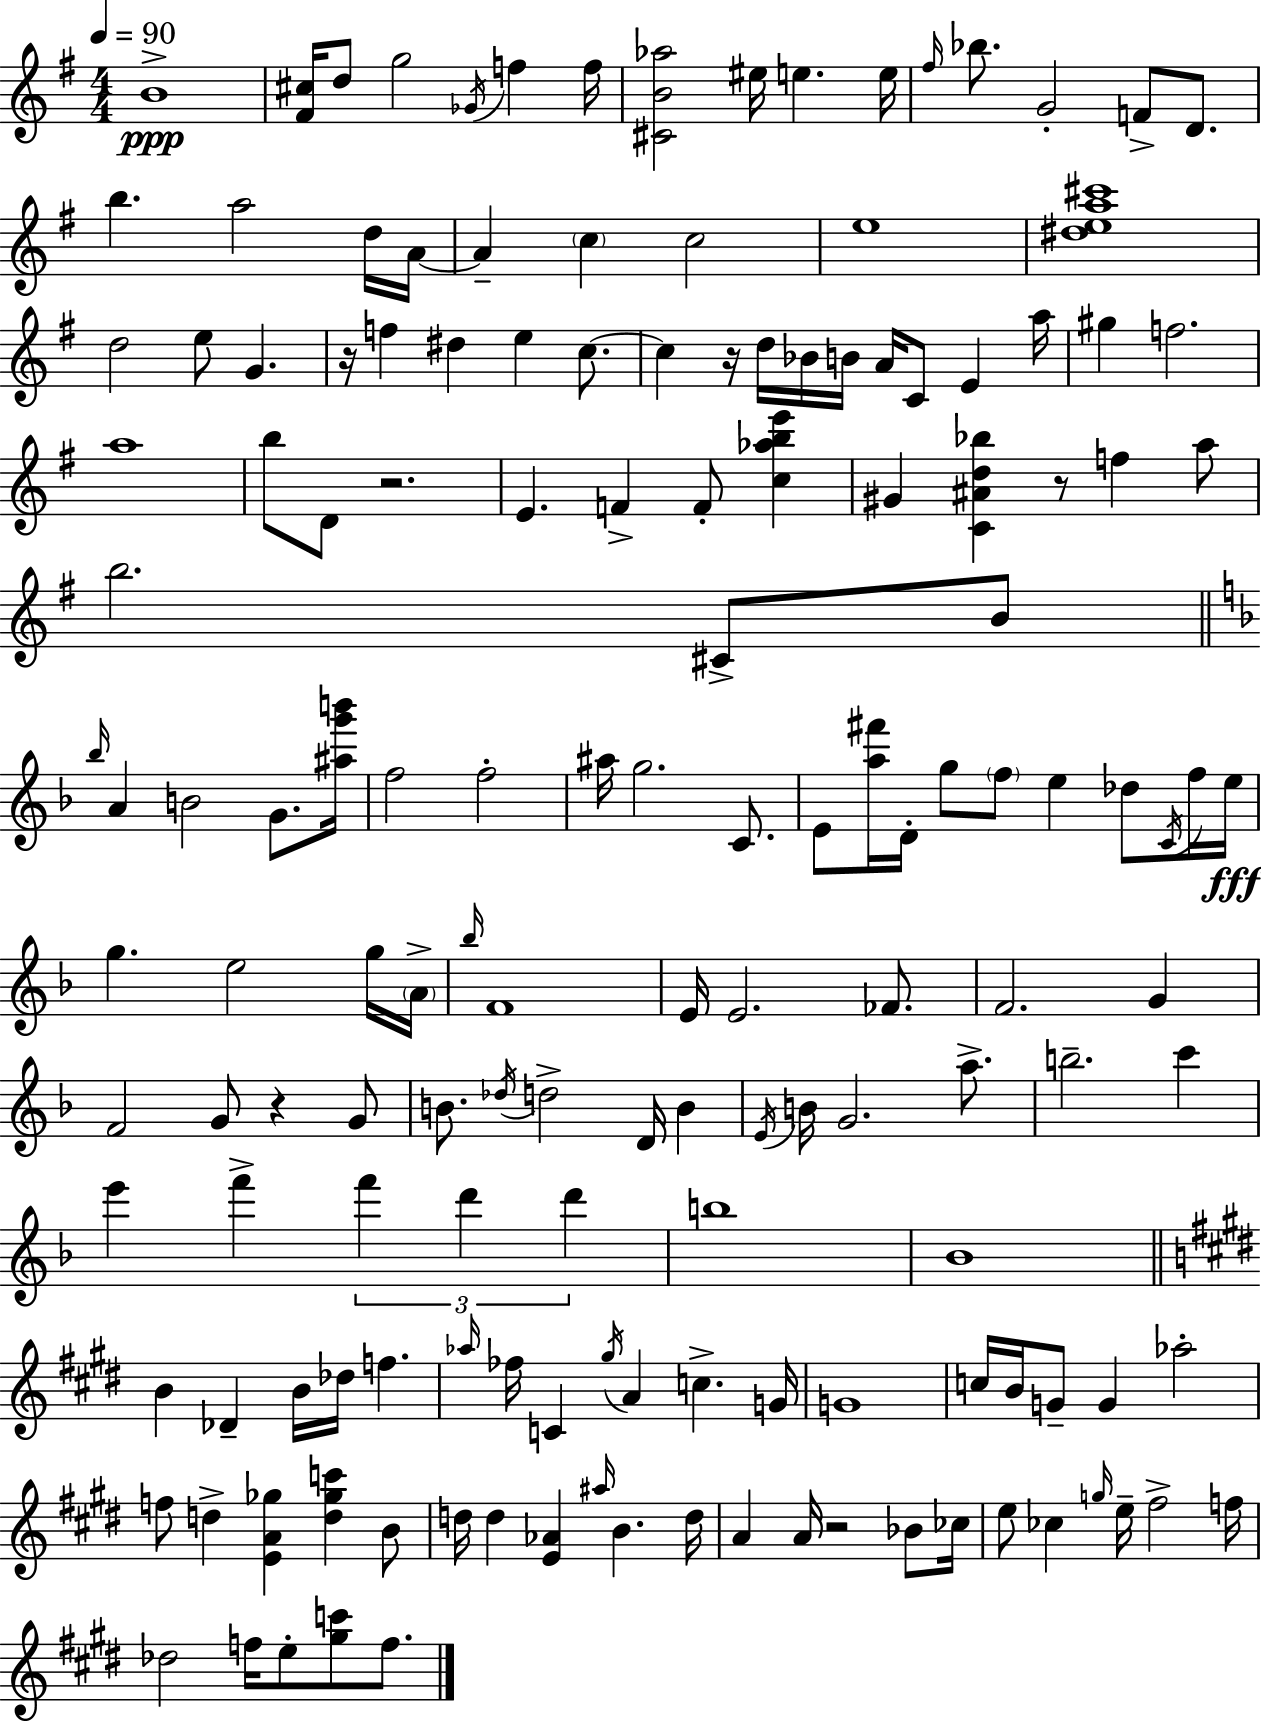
X:1
T:
M:4/4
L:1/8
Q:1/4=90
K:Em
!ppp!!accent!B8 | [F^c]/2 d g4 {/_G/2} =f2 =f/2 | [^CB_a]4 ^e/2 =e3 =e/2 | {f/2} _b3/2 .G4 !accent!=F D3/2 |
b3 a4 d/2 A/2- | !tenuto!A2 c2 c4 | e8 | [^dea^c']8 |
d4 e G3 | z/2 =f2 ^d2 e2 c3/2- | c2 z/2 d/2 _B/2 =B/2 A/2 C E2 a/2 | ^g2 =f6 |
a8 | b D z6 | E3 !accent!=F2 .=F [c_abe']2 | ^G2 [C^Ad_b]2 z =f2 =a |
b6 !accent!^C B ||
K:F
{b/2} A2 =B4 G3/2 [^ag'=b']/2 | f4 .f4 | ^a/2 g6 C3/2 | E [a^f']/2 .D/2 g =f e2 _d {/C/2} =f/2 !fff!e/2 |
g3 e4 g/2 !accent!A/2 | {b/2} F8 | E/2 E6 _F3/2 | F6 G2 |
F4 G z2 G | =B3/2 {/_d/2} !accent!=d4 =D/2 =B2 | {/E/2} =B/2 G6 !accent!a3/2 | !tenuto!=b6 c'2 |
e'2 !accent!f'2 (3f'2 d'2 d'2 | =b8 | B8 ||
K:E
B2 !tenuto!_D2 B/2 _d/2 =f3 | {_a/2} _f/2 =C2 {/g/2} =A2 !accent!=c3 =G/2 | =G8 | =c/2 B/2 !tenuto!=G =G2 ._a4 |
=f !accent!=d2 [EA_g]2 [=d_g=c']2 B | =d/2 =d2 [E_A]2 {^a/2} B3 =d/2 | A2 A/2 z4 _B _c/2 | e _c2 {=g/2} !tenuto!e/2 !accent!f4 =f/2 |
_d4 =f/2 .e [g=c'] =f3/2 |]